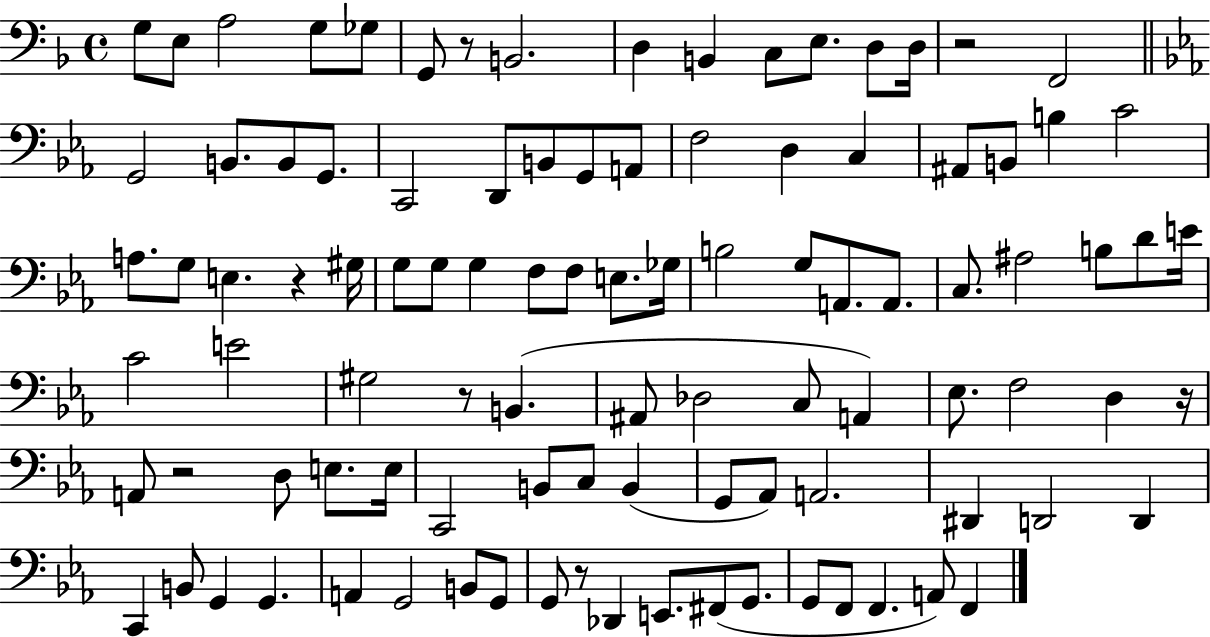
{
  \clef bass
  \time 4/4
  \defaultTimeSignature
  \key f \major
  g8 e8 a2 g8 ges8 | g,8 r8 b,2. | d4 b,4 c8 e8. d8 d16 | r2 f,2 | \break \bar "||" \break \key ees \major g,2 b,8. b,8 g,8. | c,2 d,8 b,8 g,8 a,8 | f2 d4 c4 | ais,8 b,8 b4 c'2 | \break a8. g8 e4. r4 gis16 | g8 g8 g4 f8 f8 e8. ges16 | b2 g8 a,8. a,8. | c8. ais2 b8 d'8 e'16 | \break c'2 e'2 | gis2 r8 b,4.( | ais,8 des2 c8 a,4) | ees8. f2 d4 r16 | \break a,8 r2 d8 e8. e16 | c,2 b,8 c8 b,4( | g,8 aes,8) a,2. | dis,4 d,2 d,4 | \break c,4 b,8 g,4 g,4. | a,4 g,2 b,8 g,8 | g,8 r8 des,4 e,8. fis,8( g,8. | g,8 f,8 f,4. a,8) f,4 | \break \bar "|."
}